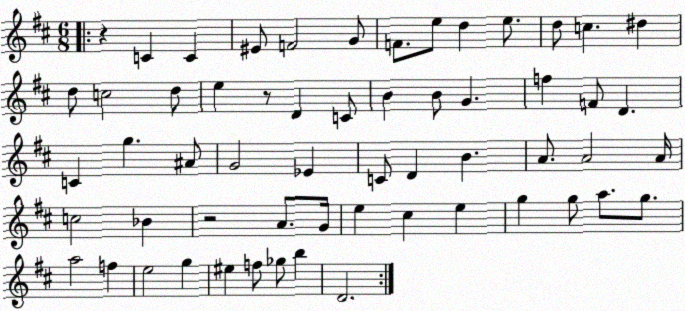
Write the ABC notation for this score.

X:1
T:
M:6/8
L:1/8
K:D
|: z2 =C2 =C2 | ^E =F4 G | =F3/2 e d2 e3/2 | d =c3 ^d2 |
d =c4 d | e2 z D2 =C | B2 B G3 | =f2 =F D3 |
=C2 g3 ^A | G4 _E2 | =C D2 B3 | A3/2 A4 A/2 |
=c4 _B2 | z4 A3/2 G/2 | e2 c2 e2 | g2 g a3/2 g3/2 |
a4 =f2 | e4 g2 | ^e2 =f _g b2 | D6 :|